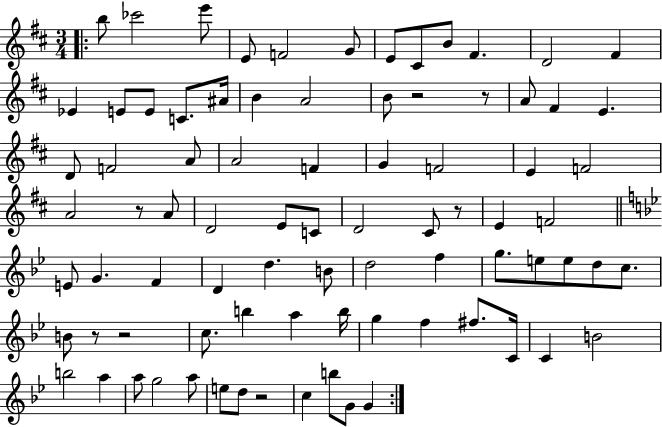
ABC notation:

X:1
T:
M:3/4
L:1/8
K:D
|: b _c'4 e' | E =F4 G | E C B F3 | D4 F2 |
_E2 =E =E =C3/2 ^A/2 | B2 A4 | B z4 z | A F2 E3 |
D =F4 A | A4 =F2 | G2 =F4 | E2 =F4 |
A4 z A | D4 E =C | D4 C z | E2 =F4 ||
K:Bb
=E G3 F2 | D2 d3 =B | d4 f2 | g3/2 =e =e d c3/2 |
=B z z4 | c3/2 =b2 a2 =b/2 | g2 f2 ^f3/2 C/2 | C2 =B4 |
=b4 a2 | a g4 a | =e d z4 | c2 =b G G2 :|